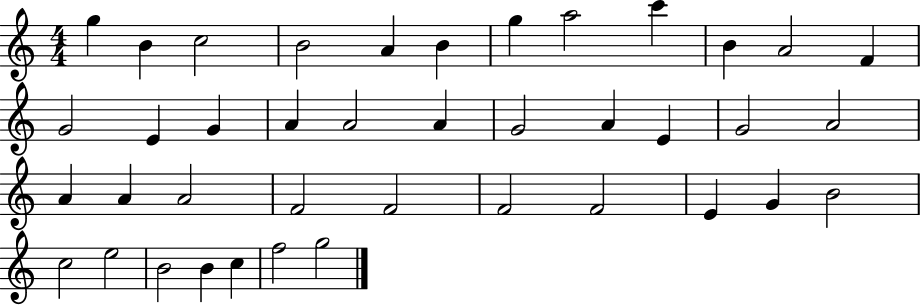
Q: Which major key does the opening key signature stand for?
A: C major